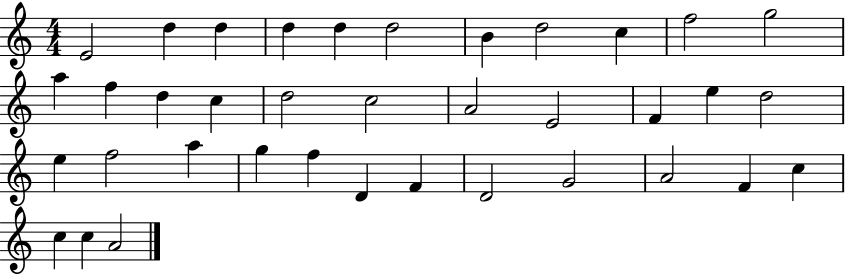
{
  \clef treble
  \numericTimeSignature
  \time 4/4
  \key c \major
  e'2 d''4 d''4 | d''4 d''4 d''2 | b'4 d''2 c''4 | f''2 g''2 | \break a''4 f''4 d''4 c''4 | d''2 c''2 | a'2 e'2 | f'4 e''4 d''2 | \break e''4 f''2 a''4 | g''4 f''4 d'4 f'4 | d'2 g'2 | a'2 f'4 c''4 | \break c''4 c''4 a'2 | \bar "|."
}